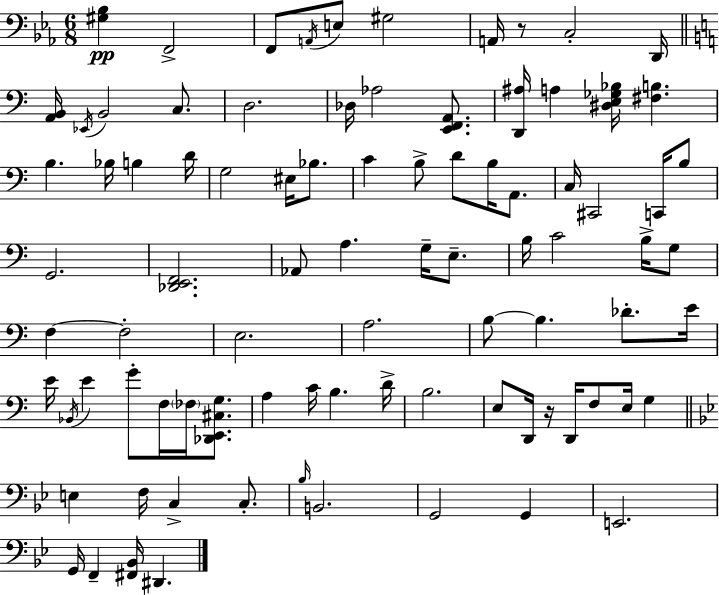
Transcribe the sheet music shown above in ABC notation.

X:1
T:
M:6/8
L:1/8
K:Eb clef=bass
!pp![^G,B,]2 !accent!F,,4 | F,, {/=A,,/2} =E, ^G,4 | =A,,/2 z .C,4 D,,/2 ||
K:C clef=bass
[A,,B,,]/2 {/_E,,/2} B,,4 C,3/2 | D,6 | _D,/2 _A,4 [E,,F,,=A,,]3/2 | [D,,^A,]/2 =A,2 [^D,E,_G,_B,]/2 [^F,=B,]3 |
B,3 _B,/2 =B,2 D/2 | G,4 ^E,/2 _B,3/2 | C2 !accent!B, D B,/2 A,,3/2 | C,/2 ^C,,4 =C,,/2 B, |
G,,6 | [_D,,E,,F,,]6 | _A,, =A,3 !tenuto!G,/2 !tenuto!E,3/2 | B,/2 C4 !accent!B,/2 G, |
F,2- .F,4 | E,6 | A,6 | B,- B,3 ._D3/2 E/2 |
E/2 {/_B,,/2} E2 .G F,/2 _F,/2 [_D,,E,,^C,G,]3/2 | A,2 C/2 B,3 !accent!D/2 | B,6 | E, D,,/2 z/2 D,,/2 F, E,/2 G,2 ||
K:Bb clef=bass
=E,2 F,/2 !accent!C,2 .C,3/2 | {B,/2} =B,,6 | G,,4 G,,2 | =E,,6 |
G,,/2 !tenuto!F,,2 [^F,,B,,]/2 ^D,,3 |]